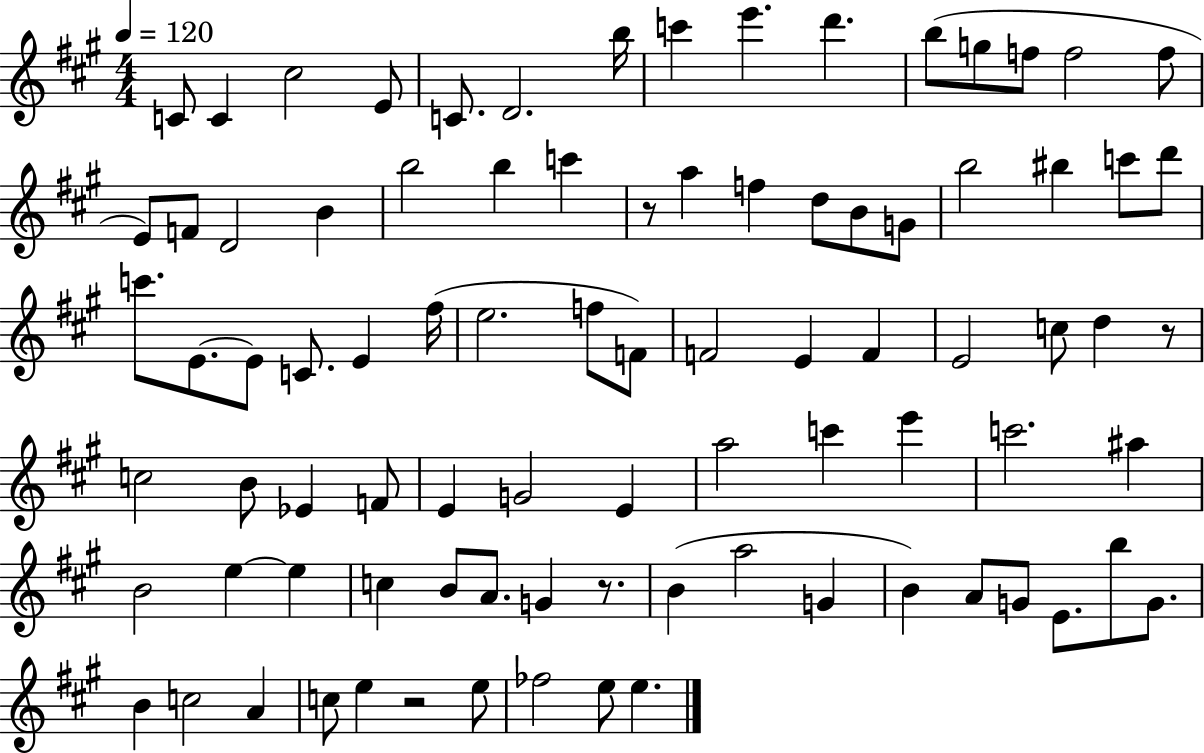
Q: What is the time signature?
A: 4/4